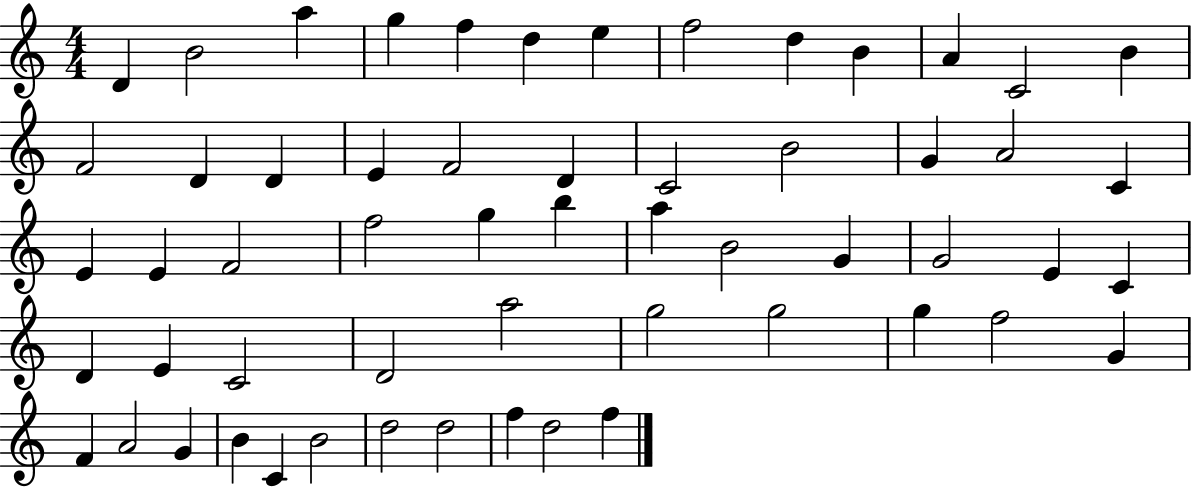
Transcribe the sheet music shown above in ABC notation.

X:1
T:
M:4/4
L:1/8
K:C
D2 B4 a2 | g2 f2 d2 e2 | f4 d2 B2 | A2 C4 B2 |
F4 D2 D2 | E2 F4 D2 | C4 B4 | G2 A4 C2 |
E2 E2 F4 | f4 g2 b2 | a2 B4 G2 | G4 E2 C2 |
D2 E2 C4 | D4 a4 | g4 g4 | g2 f4 G2 |
F2 A4 G2 | B2 C2 B4 | d4 d4 | f2 d4 f2 |]